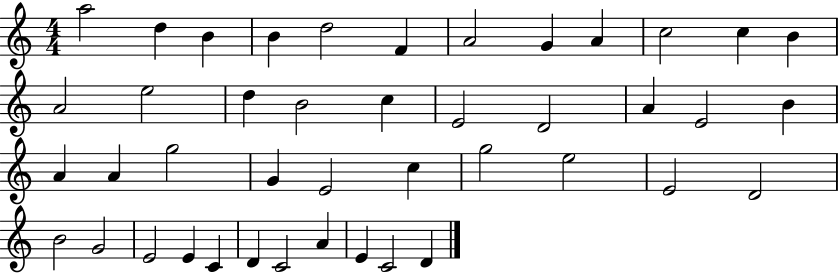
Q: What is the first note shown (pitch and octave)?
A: A5